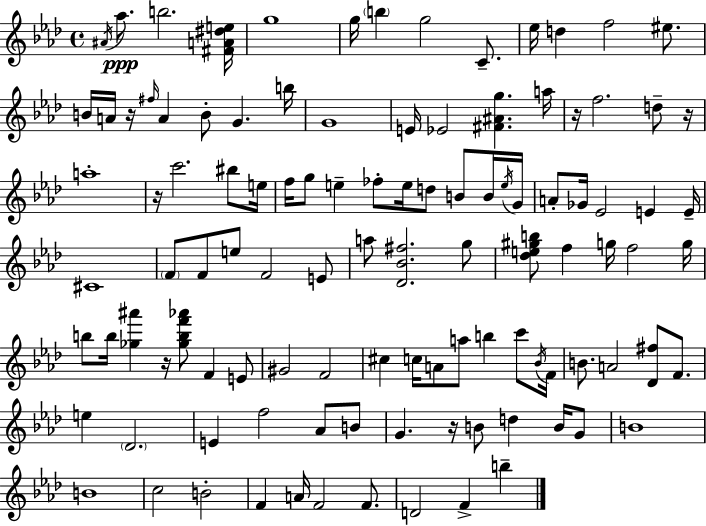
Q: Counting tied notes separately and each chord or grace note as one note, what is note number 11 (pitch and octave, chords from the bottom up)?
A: D5